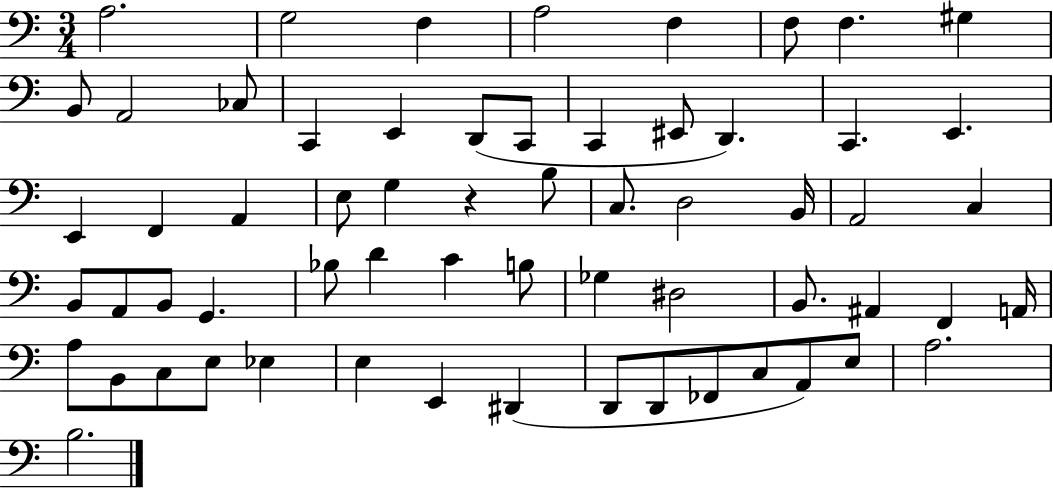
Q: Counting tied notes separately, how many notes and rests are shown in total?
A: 62